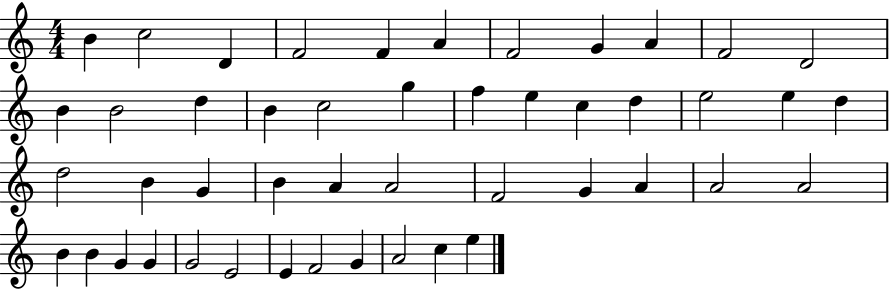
{
  \clef treble
  \numericTimeSignature
  \time 4/4
  \key c \major
  b'4 c''2 d'4 | f'2 f'4 a'4 | f'2 g'4 a'4 | f'2 d'2 | \break b'4 b'2 d''4 | b'4 c''2 g''4 | f''4 e''4 c''4 d''4 | e''2 e''4 d''4 | \break d''2 b'4 g'4 | b'4 a'4 a'2 | f'2 g'4 a'4 | a'2 a'2 | \break b'4 b'4 g'4 g'4 | g'2 e'2 | e'4 f'2 g'4 | a'2 c''4 e''4 | \break \bar "|."
}